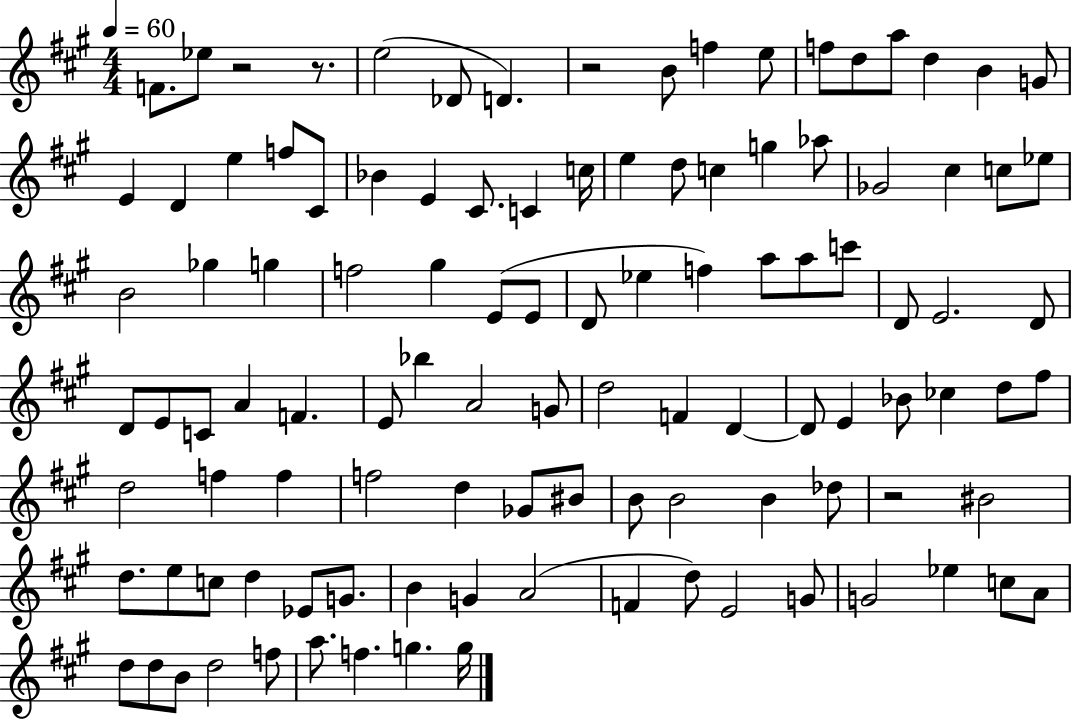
X:1
T:
M:4/4
L:1/8
Q:1/4=60
K:A
=F3/2 _e z4 z3/2 | (e4 _D =D3) | z4 B =f2 e | =f d a d2 B2 =G |
E2 D2 e2 =f C | _B2 E2 C3/2 =C2 =c/2 | e2 d =c2 =g2 _a | _G4 c2 =c _e |
B4 _g2 =g2 | =f4 g2 (E E | D _e2 =f2) a a =c' | D E6 D |
D E =C A2 =F3 | E _b2 A4 =G | d4 =F2 D2- | D E2 _B _c2 d f |
d4 =f2 =f2 | =f4 d2 _G ^B | B B4 B2 _d | z4 ^B4 |
d3/2 e =c d2 _E =G3/2 | B2 =G2 (A4 | =F2 d) E4 =G | =G4 _e2 =c A |
d d B d4 =f | a3/2 =f3 =g3 =g/2 |]